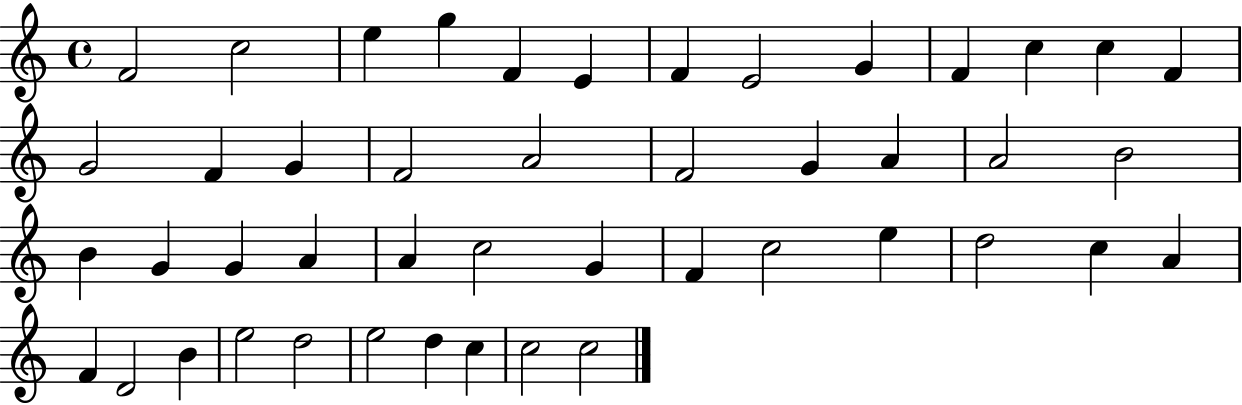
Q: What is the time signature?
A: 4/4